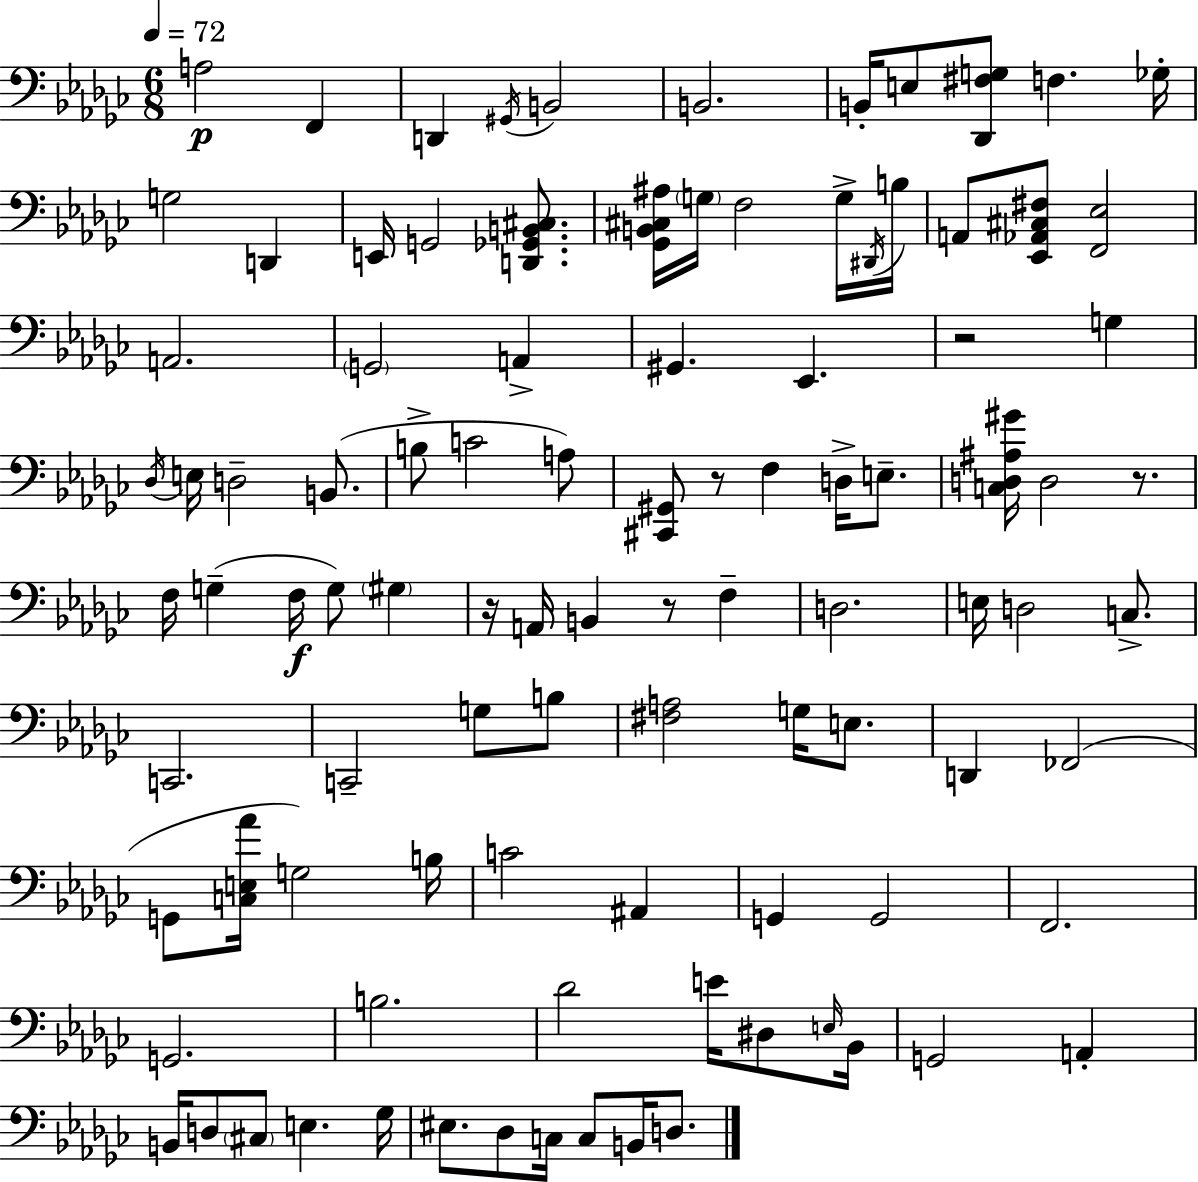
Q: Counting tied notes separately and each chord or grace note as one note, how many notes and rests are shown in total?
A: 99